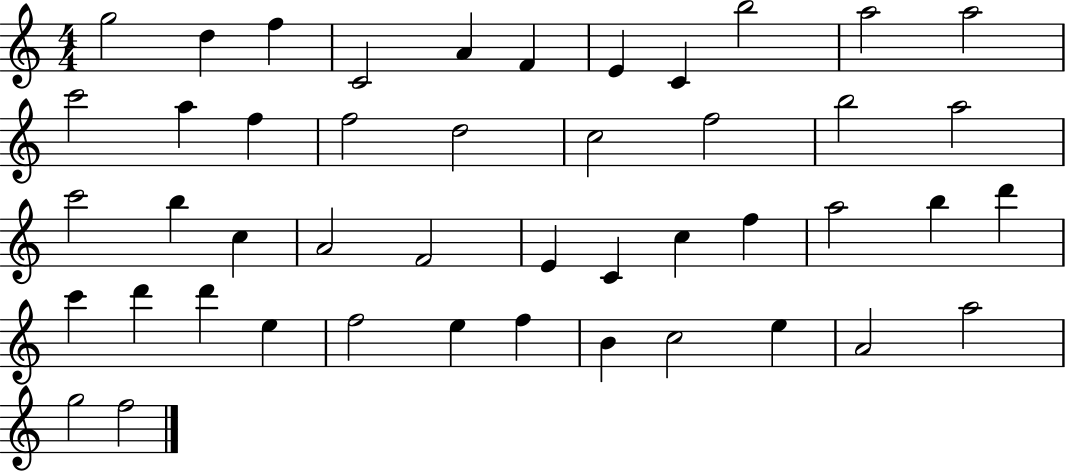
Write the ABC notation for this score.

X:1
T:
M:4/4
L:1/8
K:C
g4 d2 f2 | C4 A2 F2 | E2 C2 b4 | a4 a4 |
c'4 a2 f2 | f4 d4 | c4 f4 | b4 a4 |
c'4 b2 c2 | A4 F4 | E2 C2 c2 f2 | a4 b2 d'2 |
c'2 d'2 d'2 e2 | f4 e2 f2 | B2 c4 e2 | A4 a4 |
g4 f4 |]